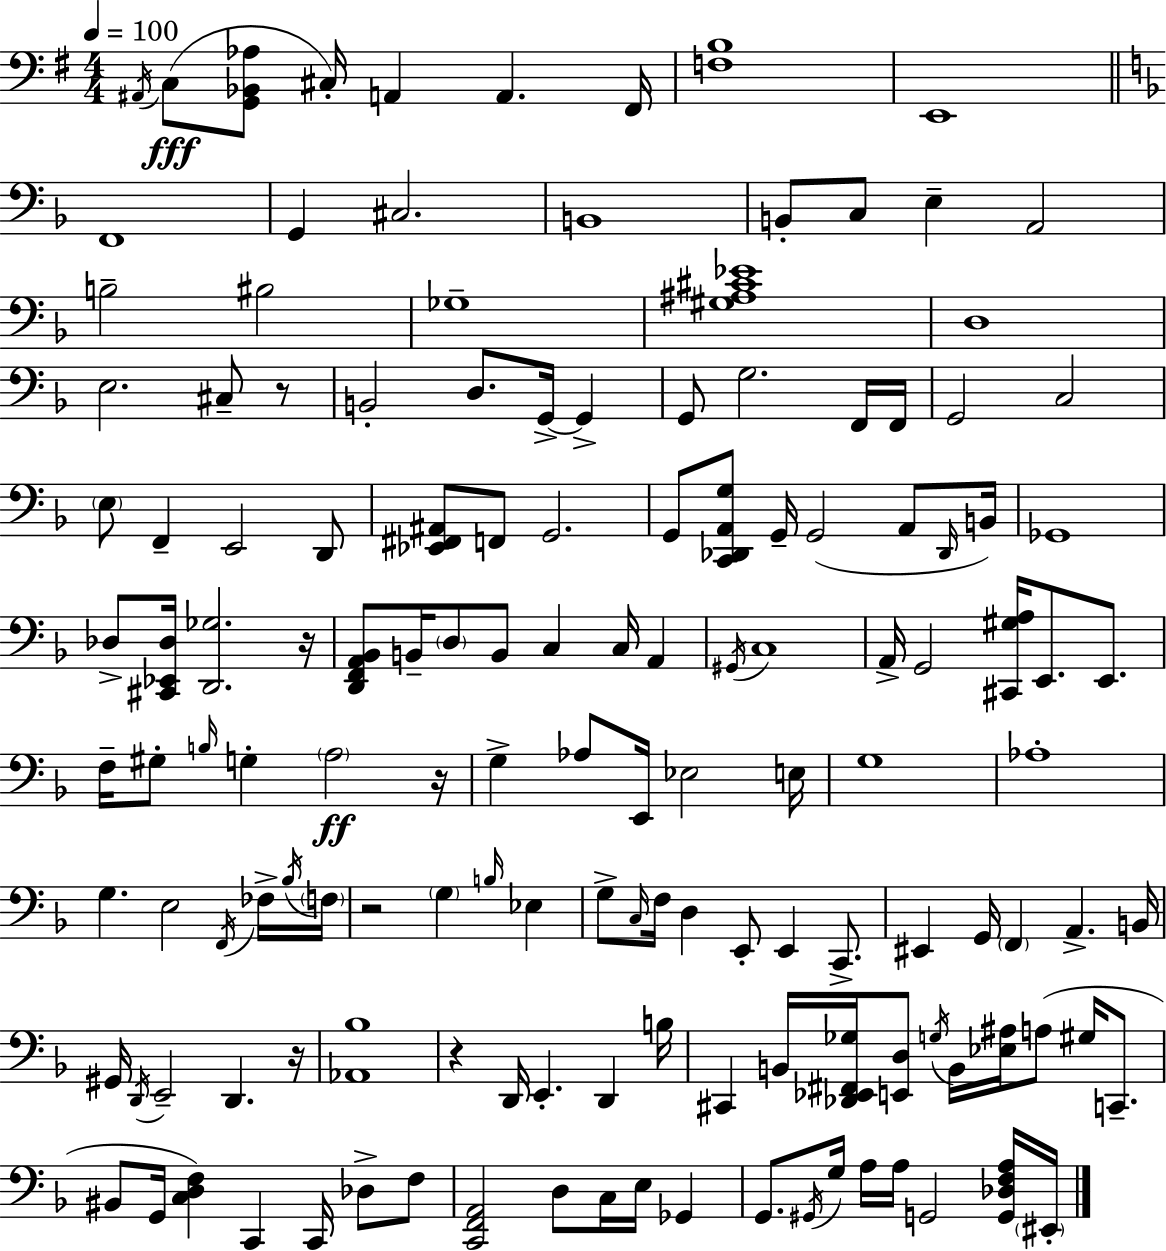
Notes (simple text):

{A#2/s} C3/e [G2,Bb2,Ab3]/e C#3/s A2/q A2/q. F#2/s [F3,B3]/w E2/w F2/w G2/q C#3/h. B2/w B2/e C3/e E3/q A2/h B3/h B#3/h Gb3/w [G#3,A#3,C#4,Eb4]/w D3/w E3/h. C#3/e R/e B2/h D3/e. G2/s G2/q G2/e G3/h. F2/s F2/s G2/h C3/h E3/e F2/q E2/h D2/e [Eb2,F#2,A#2]/e F2/e G2/h. G2/e [C2,Db2,A2,G3]/e G2/s G2/h A2/e {Db2/s} B2/s Gb2/w Db3/e [C#2,Eb2,Db3]/s [D2,Gb3]/h. R/s [D2,F2,A2,Bb2]/e B2/s D3/e B2/e C3/q C3/s A2/q {G#2/s} C3/w A2/s G2/h [C#2,G#3,A3]/s E2/e. E2/e. F3/s G#3/e {B3/s} G3/q A3/h R/s G3/q Ab3/e E2/s Eb3/h E3/s G3/w Ab3/w G3/q. E3/h {F2/s} Fb3/s {Bb3/s} F3/s R/h G3/q {B3/s} Eb3/q G3/e {C3/s} F3/s D3/q E2/e E2/q C2/e. E#2/q G2/s F2/q A2/q. B2/s G#2/s {D2/s} E2/h D2/q. R/s [Ab2,Bb3]/w R/q D2/s E2/q. D2/q B3/s C#2/q B2/s [Db2,Eb2,F#2,Gb3]/s [E2,D3]/e {G3/s} B2/s [Eb3,A#3]/s A3/e G#3/s C2/e. B#2/e G2/s [C3,D3,F3]/q C2/q C2/s Db3/e F3/e [C2,F2,A2]/h D3/e C3/s E3/s Gb2/q G2/e. {G#2/s} G3/s A3/s A3/s G2/h [G2,Db3,F3,A3]/s E#2/s